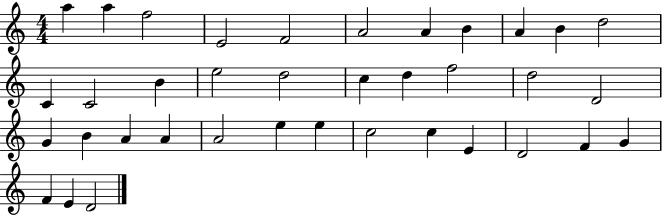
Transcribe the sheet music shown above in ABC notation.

X:1
T:
M:4/4
L:1/8
K:C
a2 a2 f4 | E4 F4 | A4 A2 B2 | A2 B2 d4 |
C2 C4 B2 | e4 d4 | c2 d2 f4 | d4 D4 |
G2 B2 A2 A2 | A4 e2 e2 | c4 c2 E2 | D4 F2 G2 |
F2 E2 D4 |]